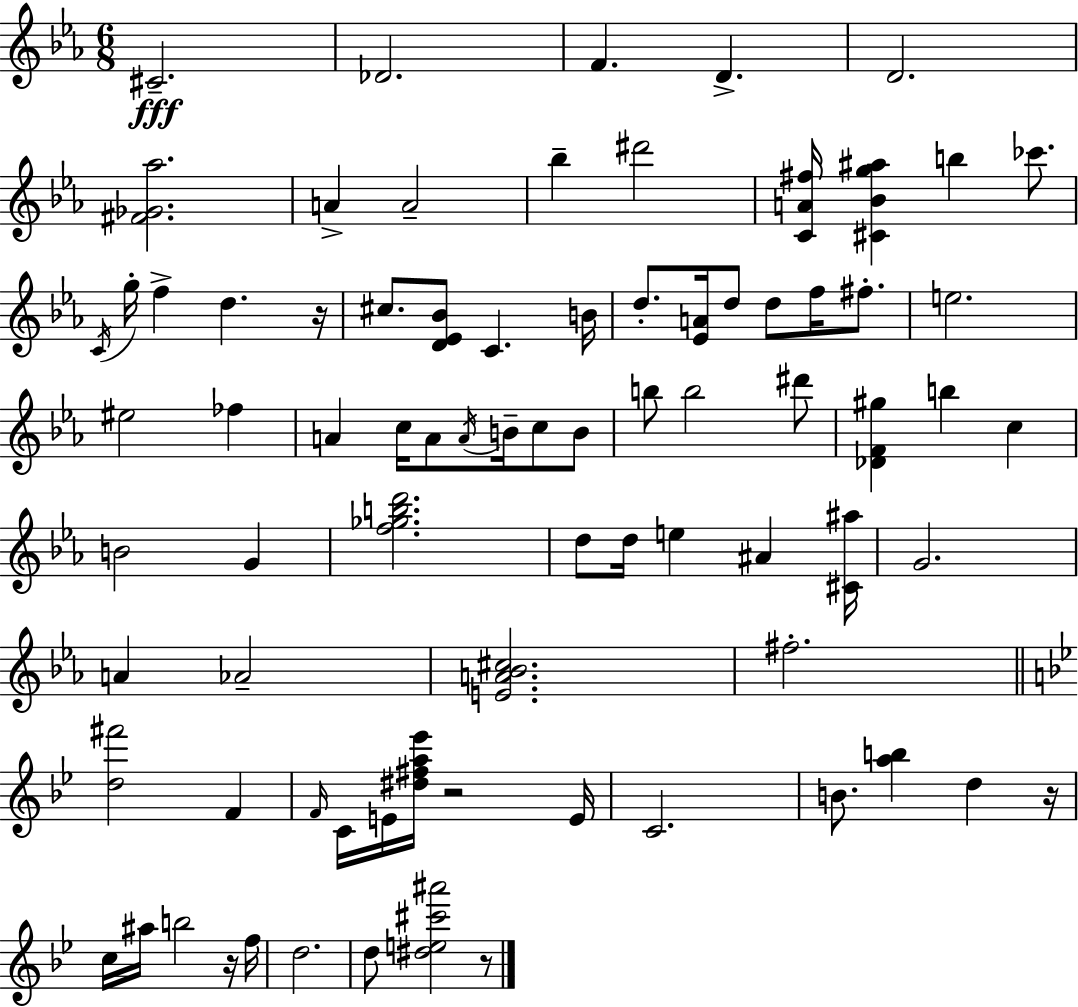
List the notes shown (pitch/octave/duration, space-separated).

C#4/h. Db4/h. F4/q. D4/q. D4/h. [F#4,Gb4,Ab5]/h. A4/q A4/h Bb5/q D#6/h [C4,A4,F#5]/s [C#4,Bb4,G5,A#5]/q B5/q Cb6/e. {C4/s} G5/s F5/q D5/q. R/s C#5/e. [D4,Eb4,Bb4]/e C4/q. B4/s D5/e. [Eb4,A4]/s D5/e D5/e F5/s F#5/e. E5/h. E#5/h Fb5/q A4/q C5/s A4/e {A4/s} B4/s C5/e B4/e B5/e B5/h D#6/e [Db4,F4,G#5]/q B5/q C5/q B4/h G4/q [F5,Gb5,B5,D6]/h. D5/e D5/s E5/q A#4/q [C#4,A#5]/s G4/h. A4/q Ab4/h [E4,A4,Bb4,C#5]/h. F#5/h. [D5,F#6]/h F4/q {F4/s} C4/s E4/s [D#5,F#5,A5,Eb6]/s R/h E4/s C4/h. B4/e. [A5,B5]/q D5/q R/s C5/s A#5/s B5/h R/s F5/s D5/h. D5/e [D#5,E5,C#6,A#6]/h R/e